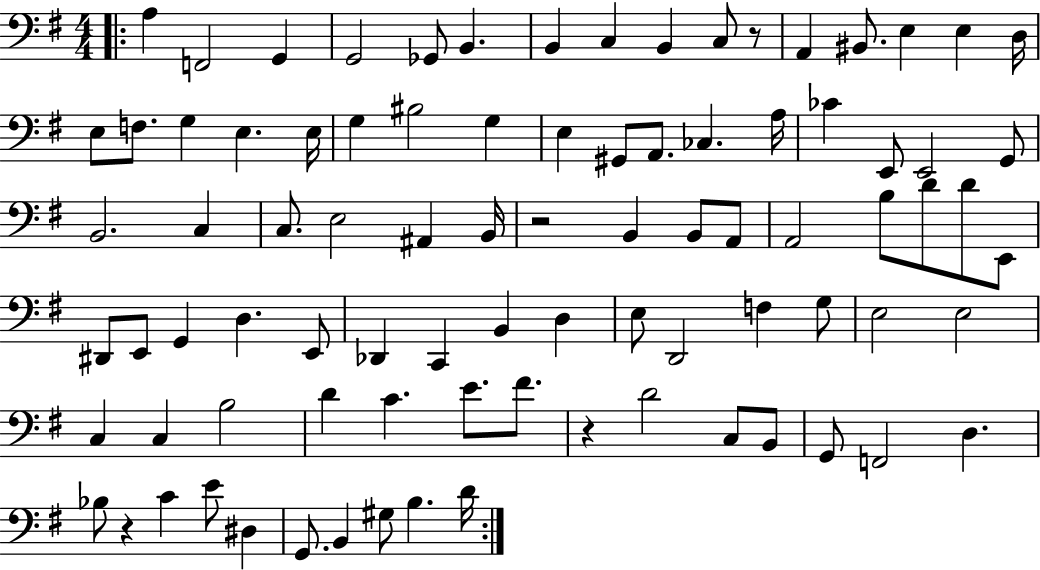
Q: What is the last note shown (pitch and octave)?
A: D4